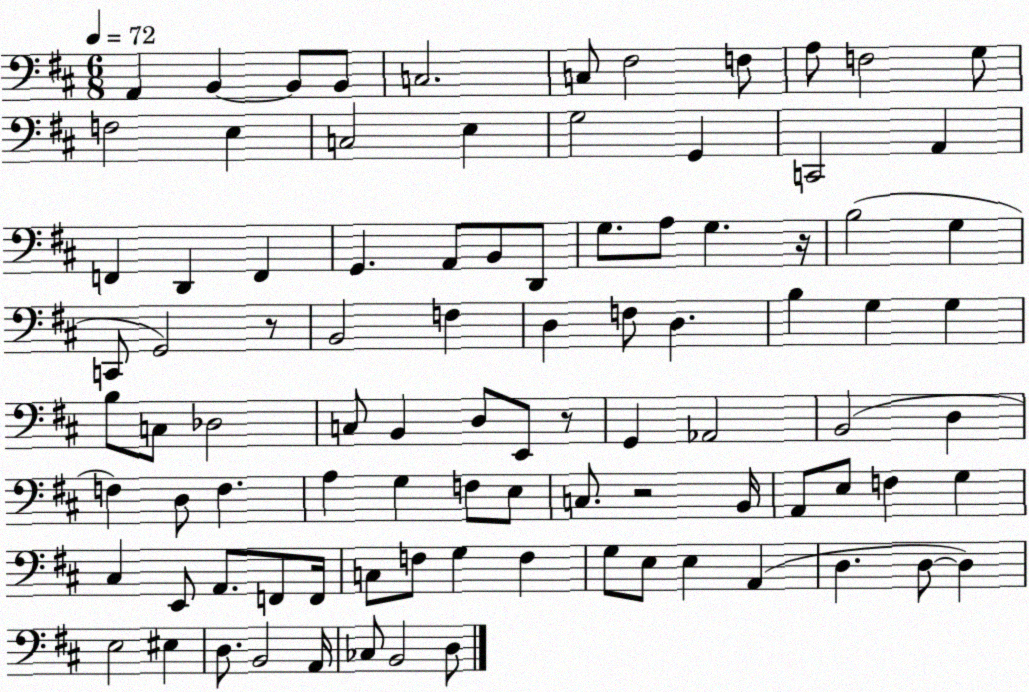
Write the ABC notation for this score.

X:1
T:
M:6/8
L:1/8
Q:1/4=72
K:D clef=bass
A,,2 B,,2- B,, B,, | =C,6 | =C, F,4 =F, | A, =F,4 G, |
=F,4 E,2 | =C,4 E,2 | G,4 G,,2 | =C,,4 A,,2 |
=F,,2 D,,2 =F,,2 | G,,3 A,, B,, D,, | G,3/2 A, G,3 z/2 | (B,4 G,2 |
=C,, G,,4) z | B,,4 =F,2 | D,2 =F, D,3 | B,2 G,2 G,2 |
B, =C, _D,4 | =C, B,,2 D, E,, z | G,,2 _A,,4 | (B,,4 D,2 |
=F,2) D, =F,3 | A,2 G,2 =F, E, | =C,3/2 z4 B,,/2 | A,, E, =F,2 G,2 |
C,2 E,, A,,3/2 =F,, =F,,/2 | =C, =F, G,2 =F,2 | G, E, E,2 (A,,2 | D,3 D,- D,2) |
E,4 ^E,2 | D,3/2 B,,4 A,,/2 | _C, B,,4 D, |]